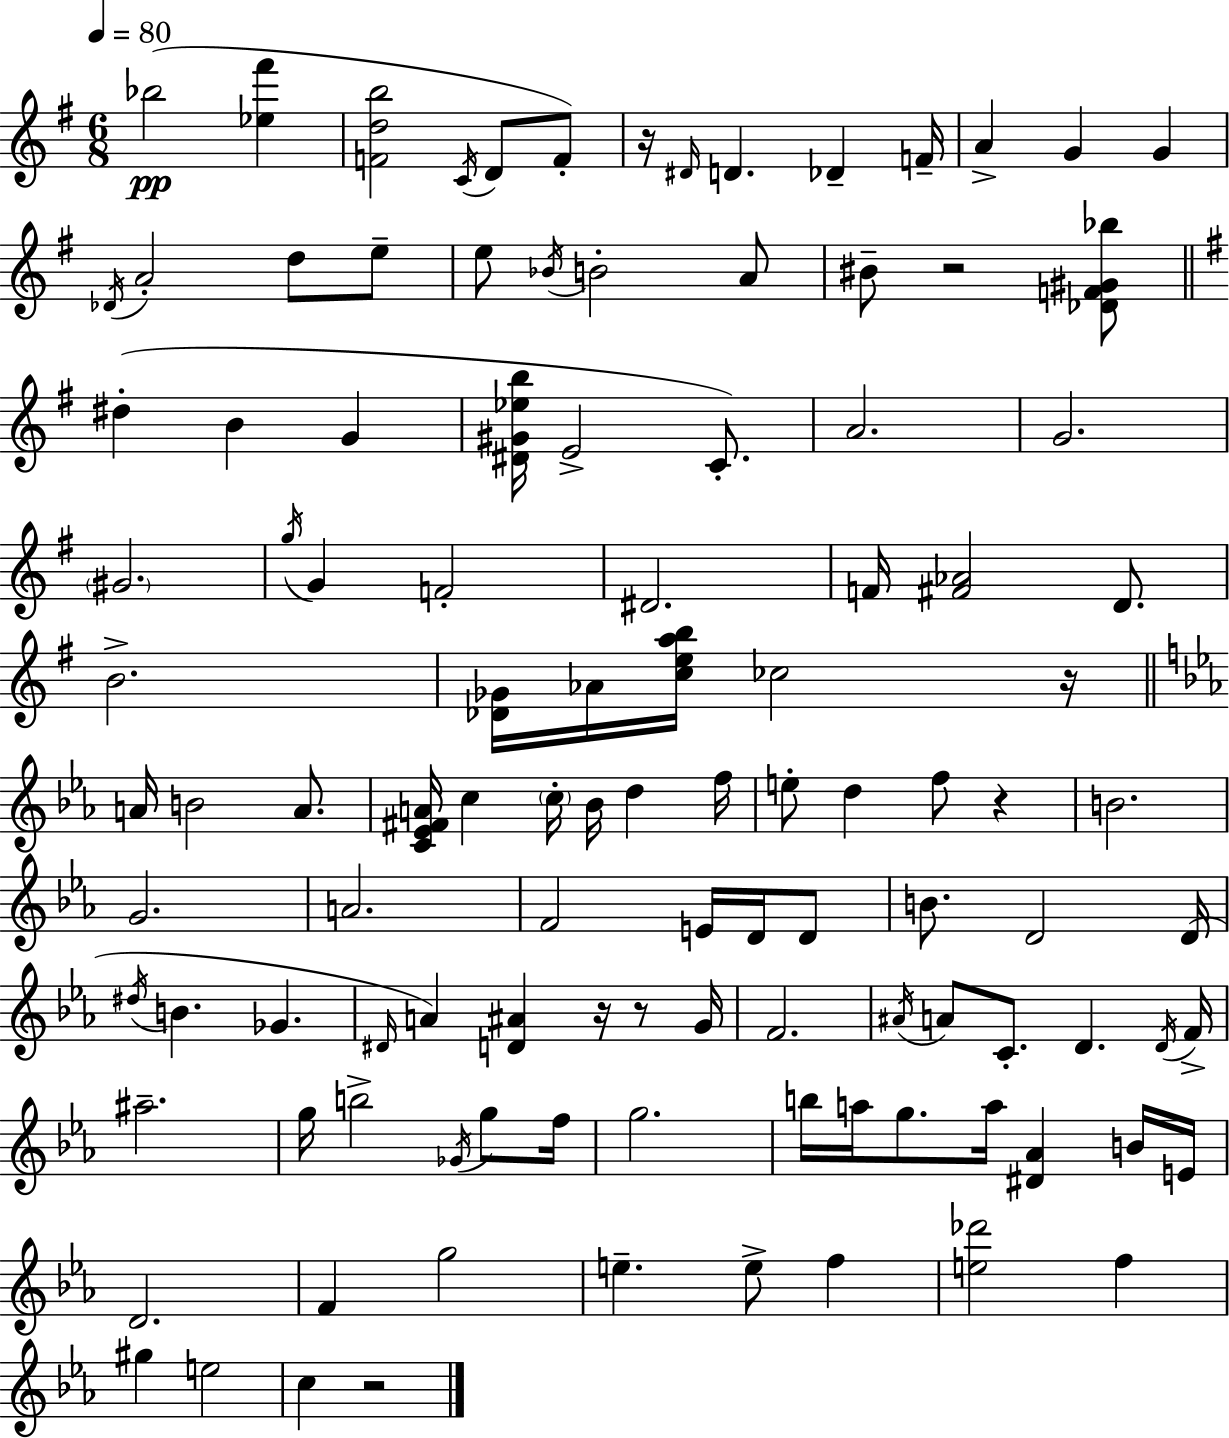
X:1
T:
M:6/8
L:1/8
Q:1/4=80
K:Em
(!pp!_b4 [_ef']2 | [=Fdb]4 {/C/2} D .=F) | z/2 {^D/2} =D3 !tenuto!_D2 !tenuto!=F/2 | !accent!A2 G2 G2 |
{/_D/2} .A4 =d !tenuto!e | e {/_B/2} .=B4 A | !tenuto!^B z4 [_D=F^G_b] ||
K:Em
(.^d2 B2 G2 | [^D^G_eb]/2 !accent!=E4 .C3/2) | A6 | G6 |
^G6 | {/g/2} G2 .=F4 | ^D6 | =F/2 [^F_A]4 D3/2 |
!accent!B6 | [_D_G]/2 _A/2 [ce=ab]/2 _c4 z/2 ||
K:Cm
=A/2 =B4 =A3/2 | [CE^F=A]/2 c2 .c/2 B/2 d2 =f/2 | .=e d2 f z2 | =B6 |
G6 | =A6 | F4 =E/2 D/2 D | =B3/2 D4 (D/2 |
{/^d/2} =B3 _G3 | {^D/2} =A2) [=D^A]2 z/2 z G/2 | F6 | {/^A/2} =A .C3/2 D3 {/D/2} !accent!F/2 |
!tenuto!^a6 | g/2 !accent!=b4 {/_G/2} =g f/2 | g6 | =b/2 =a/2 g3/2 =a/2 [^D_A]2 =B/2 =E/2 |
D6 | F2 g4 | !tenuto!=e3 !accent!=e f2 | [=e_d']4 f2 |
^g2 =e4 | c2 z4 |]